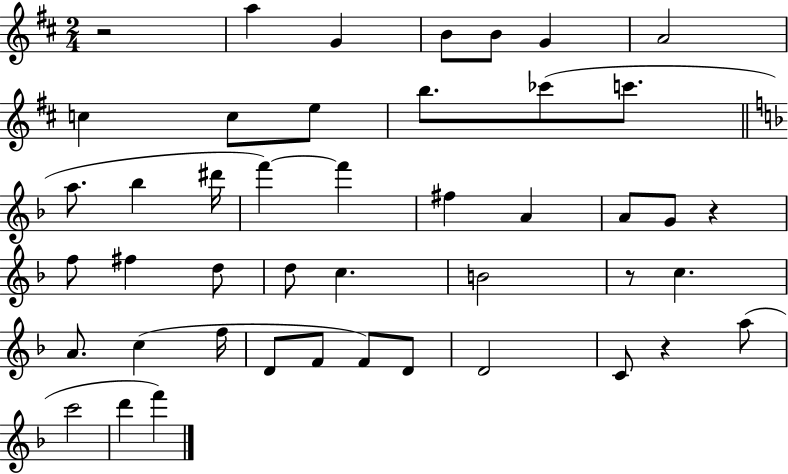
{
  \clef treble
  \numericTimeSignature
  \time 2/4
  \key d \major
  r2 | a''4 g'4 | b'8 b'8 g'4 | a'2 | \break c''4 c''8 e''8 | b''8. ces'''8( c'''8. | \bar "||" \break \key d \minor a''8. bes''4 dis'''16 | f'''4~) f'''4 | fis''4 a'4 | a'8 g'8 r4 | \break f''8 fis''4 d''8 | d''8 c''4. | b'2 | r8 c''4. | \break a'8. c''4( f''16 | d'8 f'8 f'8) d'8 | d'2 | c'8 r4 a''8( | \break c'''2 | d'''4 f'''4) | \bar "|."
}